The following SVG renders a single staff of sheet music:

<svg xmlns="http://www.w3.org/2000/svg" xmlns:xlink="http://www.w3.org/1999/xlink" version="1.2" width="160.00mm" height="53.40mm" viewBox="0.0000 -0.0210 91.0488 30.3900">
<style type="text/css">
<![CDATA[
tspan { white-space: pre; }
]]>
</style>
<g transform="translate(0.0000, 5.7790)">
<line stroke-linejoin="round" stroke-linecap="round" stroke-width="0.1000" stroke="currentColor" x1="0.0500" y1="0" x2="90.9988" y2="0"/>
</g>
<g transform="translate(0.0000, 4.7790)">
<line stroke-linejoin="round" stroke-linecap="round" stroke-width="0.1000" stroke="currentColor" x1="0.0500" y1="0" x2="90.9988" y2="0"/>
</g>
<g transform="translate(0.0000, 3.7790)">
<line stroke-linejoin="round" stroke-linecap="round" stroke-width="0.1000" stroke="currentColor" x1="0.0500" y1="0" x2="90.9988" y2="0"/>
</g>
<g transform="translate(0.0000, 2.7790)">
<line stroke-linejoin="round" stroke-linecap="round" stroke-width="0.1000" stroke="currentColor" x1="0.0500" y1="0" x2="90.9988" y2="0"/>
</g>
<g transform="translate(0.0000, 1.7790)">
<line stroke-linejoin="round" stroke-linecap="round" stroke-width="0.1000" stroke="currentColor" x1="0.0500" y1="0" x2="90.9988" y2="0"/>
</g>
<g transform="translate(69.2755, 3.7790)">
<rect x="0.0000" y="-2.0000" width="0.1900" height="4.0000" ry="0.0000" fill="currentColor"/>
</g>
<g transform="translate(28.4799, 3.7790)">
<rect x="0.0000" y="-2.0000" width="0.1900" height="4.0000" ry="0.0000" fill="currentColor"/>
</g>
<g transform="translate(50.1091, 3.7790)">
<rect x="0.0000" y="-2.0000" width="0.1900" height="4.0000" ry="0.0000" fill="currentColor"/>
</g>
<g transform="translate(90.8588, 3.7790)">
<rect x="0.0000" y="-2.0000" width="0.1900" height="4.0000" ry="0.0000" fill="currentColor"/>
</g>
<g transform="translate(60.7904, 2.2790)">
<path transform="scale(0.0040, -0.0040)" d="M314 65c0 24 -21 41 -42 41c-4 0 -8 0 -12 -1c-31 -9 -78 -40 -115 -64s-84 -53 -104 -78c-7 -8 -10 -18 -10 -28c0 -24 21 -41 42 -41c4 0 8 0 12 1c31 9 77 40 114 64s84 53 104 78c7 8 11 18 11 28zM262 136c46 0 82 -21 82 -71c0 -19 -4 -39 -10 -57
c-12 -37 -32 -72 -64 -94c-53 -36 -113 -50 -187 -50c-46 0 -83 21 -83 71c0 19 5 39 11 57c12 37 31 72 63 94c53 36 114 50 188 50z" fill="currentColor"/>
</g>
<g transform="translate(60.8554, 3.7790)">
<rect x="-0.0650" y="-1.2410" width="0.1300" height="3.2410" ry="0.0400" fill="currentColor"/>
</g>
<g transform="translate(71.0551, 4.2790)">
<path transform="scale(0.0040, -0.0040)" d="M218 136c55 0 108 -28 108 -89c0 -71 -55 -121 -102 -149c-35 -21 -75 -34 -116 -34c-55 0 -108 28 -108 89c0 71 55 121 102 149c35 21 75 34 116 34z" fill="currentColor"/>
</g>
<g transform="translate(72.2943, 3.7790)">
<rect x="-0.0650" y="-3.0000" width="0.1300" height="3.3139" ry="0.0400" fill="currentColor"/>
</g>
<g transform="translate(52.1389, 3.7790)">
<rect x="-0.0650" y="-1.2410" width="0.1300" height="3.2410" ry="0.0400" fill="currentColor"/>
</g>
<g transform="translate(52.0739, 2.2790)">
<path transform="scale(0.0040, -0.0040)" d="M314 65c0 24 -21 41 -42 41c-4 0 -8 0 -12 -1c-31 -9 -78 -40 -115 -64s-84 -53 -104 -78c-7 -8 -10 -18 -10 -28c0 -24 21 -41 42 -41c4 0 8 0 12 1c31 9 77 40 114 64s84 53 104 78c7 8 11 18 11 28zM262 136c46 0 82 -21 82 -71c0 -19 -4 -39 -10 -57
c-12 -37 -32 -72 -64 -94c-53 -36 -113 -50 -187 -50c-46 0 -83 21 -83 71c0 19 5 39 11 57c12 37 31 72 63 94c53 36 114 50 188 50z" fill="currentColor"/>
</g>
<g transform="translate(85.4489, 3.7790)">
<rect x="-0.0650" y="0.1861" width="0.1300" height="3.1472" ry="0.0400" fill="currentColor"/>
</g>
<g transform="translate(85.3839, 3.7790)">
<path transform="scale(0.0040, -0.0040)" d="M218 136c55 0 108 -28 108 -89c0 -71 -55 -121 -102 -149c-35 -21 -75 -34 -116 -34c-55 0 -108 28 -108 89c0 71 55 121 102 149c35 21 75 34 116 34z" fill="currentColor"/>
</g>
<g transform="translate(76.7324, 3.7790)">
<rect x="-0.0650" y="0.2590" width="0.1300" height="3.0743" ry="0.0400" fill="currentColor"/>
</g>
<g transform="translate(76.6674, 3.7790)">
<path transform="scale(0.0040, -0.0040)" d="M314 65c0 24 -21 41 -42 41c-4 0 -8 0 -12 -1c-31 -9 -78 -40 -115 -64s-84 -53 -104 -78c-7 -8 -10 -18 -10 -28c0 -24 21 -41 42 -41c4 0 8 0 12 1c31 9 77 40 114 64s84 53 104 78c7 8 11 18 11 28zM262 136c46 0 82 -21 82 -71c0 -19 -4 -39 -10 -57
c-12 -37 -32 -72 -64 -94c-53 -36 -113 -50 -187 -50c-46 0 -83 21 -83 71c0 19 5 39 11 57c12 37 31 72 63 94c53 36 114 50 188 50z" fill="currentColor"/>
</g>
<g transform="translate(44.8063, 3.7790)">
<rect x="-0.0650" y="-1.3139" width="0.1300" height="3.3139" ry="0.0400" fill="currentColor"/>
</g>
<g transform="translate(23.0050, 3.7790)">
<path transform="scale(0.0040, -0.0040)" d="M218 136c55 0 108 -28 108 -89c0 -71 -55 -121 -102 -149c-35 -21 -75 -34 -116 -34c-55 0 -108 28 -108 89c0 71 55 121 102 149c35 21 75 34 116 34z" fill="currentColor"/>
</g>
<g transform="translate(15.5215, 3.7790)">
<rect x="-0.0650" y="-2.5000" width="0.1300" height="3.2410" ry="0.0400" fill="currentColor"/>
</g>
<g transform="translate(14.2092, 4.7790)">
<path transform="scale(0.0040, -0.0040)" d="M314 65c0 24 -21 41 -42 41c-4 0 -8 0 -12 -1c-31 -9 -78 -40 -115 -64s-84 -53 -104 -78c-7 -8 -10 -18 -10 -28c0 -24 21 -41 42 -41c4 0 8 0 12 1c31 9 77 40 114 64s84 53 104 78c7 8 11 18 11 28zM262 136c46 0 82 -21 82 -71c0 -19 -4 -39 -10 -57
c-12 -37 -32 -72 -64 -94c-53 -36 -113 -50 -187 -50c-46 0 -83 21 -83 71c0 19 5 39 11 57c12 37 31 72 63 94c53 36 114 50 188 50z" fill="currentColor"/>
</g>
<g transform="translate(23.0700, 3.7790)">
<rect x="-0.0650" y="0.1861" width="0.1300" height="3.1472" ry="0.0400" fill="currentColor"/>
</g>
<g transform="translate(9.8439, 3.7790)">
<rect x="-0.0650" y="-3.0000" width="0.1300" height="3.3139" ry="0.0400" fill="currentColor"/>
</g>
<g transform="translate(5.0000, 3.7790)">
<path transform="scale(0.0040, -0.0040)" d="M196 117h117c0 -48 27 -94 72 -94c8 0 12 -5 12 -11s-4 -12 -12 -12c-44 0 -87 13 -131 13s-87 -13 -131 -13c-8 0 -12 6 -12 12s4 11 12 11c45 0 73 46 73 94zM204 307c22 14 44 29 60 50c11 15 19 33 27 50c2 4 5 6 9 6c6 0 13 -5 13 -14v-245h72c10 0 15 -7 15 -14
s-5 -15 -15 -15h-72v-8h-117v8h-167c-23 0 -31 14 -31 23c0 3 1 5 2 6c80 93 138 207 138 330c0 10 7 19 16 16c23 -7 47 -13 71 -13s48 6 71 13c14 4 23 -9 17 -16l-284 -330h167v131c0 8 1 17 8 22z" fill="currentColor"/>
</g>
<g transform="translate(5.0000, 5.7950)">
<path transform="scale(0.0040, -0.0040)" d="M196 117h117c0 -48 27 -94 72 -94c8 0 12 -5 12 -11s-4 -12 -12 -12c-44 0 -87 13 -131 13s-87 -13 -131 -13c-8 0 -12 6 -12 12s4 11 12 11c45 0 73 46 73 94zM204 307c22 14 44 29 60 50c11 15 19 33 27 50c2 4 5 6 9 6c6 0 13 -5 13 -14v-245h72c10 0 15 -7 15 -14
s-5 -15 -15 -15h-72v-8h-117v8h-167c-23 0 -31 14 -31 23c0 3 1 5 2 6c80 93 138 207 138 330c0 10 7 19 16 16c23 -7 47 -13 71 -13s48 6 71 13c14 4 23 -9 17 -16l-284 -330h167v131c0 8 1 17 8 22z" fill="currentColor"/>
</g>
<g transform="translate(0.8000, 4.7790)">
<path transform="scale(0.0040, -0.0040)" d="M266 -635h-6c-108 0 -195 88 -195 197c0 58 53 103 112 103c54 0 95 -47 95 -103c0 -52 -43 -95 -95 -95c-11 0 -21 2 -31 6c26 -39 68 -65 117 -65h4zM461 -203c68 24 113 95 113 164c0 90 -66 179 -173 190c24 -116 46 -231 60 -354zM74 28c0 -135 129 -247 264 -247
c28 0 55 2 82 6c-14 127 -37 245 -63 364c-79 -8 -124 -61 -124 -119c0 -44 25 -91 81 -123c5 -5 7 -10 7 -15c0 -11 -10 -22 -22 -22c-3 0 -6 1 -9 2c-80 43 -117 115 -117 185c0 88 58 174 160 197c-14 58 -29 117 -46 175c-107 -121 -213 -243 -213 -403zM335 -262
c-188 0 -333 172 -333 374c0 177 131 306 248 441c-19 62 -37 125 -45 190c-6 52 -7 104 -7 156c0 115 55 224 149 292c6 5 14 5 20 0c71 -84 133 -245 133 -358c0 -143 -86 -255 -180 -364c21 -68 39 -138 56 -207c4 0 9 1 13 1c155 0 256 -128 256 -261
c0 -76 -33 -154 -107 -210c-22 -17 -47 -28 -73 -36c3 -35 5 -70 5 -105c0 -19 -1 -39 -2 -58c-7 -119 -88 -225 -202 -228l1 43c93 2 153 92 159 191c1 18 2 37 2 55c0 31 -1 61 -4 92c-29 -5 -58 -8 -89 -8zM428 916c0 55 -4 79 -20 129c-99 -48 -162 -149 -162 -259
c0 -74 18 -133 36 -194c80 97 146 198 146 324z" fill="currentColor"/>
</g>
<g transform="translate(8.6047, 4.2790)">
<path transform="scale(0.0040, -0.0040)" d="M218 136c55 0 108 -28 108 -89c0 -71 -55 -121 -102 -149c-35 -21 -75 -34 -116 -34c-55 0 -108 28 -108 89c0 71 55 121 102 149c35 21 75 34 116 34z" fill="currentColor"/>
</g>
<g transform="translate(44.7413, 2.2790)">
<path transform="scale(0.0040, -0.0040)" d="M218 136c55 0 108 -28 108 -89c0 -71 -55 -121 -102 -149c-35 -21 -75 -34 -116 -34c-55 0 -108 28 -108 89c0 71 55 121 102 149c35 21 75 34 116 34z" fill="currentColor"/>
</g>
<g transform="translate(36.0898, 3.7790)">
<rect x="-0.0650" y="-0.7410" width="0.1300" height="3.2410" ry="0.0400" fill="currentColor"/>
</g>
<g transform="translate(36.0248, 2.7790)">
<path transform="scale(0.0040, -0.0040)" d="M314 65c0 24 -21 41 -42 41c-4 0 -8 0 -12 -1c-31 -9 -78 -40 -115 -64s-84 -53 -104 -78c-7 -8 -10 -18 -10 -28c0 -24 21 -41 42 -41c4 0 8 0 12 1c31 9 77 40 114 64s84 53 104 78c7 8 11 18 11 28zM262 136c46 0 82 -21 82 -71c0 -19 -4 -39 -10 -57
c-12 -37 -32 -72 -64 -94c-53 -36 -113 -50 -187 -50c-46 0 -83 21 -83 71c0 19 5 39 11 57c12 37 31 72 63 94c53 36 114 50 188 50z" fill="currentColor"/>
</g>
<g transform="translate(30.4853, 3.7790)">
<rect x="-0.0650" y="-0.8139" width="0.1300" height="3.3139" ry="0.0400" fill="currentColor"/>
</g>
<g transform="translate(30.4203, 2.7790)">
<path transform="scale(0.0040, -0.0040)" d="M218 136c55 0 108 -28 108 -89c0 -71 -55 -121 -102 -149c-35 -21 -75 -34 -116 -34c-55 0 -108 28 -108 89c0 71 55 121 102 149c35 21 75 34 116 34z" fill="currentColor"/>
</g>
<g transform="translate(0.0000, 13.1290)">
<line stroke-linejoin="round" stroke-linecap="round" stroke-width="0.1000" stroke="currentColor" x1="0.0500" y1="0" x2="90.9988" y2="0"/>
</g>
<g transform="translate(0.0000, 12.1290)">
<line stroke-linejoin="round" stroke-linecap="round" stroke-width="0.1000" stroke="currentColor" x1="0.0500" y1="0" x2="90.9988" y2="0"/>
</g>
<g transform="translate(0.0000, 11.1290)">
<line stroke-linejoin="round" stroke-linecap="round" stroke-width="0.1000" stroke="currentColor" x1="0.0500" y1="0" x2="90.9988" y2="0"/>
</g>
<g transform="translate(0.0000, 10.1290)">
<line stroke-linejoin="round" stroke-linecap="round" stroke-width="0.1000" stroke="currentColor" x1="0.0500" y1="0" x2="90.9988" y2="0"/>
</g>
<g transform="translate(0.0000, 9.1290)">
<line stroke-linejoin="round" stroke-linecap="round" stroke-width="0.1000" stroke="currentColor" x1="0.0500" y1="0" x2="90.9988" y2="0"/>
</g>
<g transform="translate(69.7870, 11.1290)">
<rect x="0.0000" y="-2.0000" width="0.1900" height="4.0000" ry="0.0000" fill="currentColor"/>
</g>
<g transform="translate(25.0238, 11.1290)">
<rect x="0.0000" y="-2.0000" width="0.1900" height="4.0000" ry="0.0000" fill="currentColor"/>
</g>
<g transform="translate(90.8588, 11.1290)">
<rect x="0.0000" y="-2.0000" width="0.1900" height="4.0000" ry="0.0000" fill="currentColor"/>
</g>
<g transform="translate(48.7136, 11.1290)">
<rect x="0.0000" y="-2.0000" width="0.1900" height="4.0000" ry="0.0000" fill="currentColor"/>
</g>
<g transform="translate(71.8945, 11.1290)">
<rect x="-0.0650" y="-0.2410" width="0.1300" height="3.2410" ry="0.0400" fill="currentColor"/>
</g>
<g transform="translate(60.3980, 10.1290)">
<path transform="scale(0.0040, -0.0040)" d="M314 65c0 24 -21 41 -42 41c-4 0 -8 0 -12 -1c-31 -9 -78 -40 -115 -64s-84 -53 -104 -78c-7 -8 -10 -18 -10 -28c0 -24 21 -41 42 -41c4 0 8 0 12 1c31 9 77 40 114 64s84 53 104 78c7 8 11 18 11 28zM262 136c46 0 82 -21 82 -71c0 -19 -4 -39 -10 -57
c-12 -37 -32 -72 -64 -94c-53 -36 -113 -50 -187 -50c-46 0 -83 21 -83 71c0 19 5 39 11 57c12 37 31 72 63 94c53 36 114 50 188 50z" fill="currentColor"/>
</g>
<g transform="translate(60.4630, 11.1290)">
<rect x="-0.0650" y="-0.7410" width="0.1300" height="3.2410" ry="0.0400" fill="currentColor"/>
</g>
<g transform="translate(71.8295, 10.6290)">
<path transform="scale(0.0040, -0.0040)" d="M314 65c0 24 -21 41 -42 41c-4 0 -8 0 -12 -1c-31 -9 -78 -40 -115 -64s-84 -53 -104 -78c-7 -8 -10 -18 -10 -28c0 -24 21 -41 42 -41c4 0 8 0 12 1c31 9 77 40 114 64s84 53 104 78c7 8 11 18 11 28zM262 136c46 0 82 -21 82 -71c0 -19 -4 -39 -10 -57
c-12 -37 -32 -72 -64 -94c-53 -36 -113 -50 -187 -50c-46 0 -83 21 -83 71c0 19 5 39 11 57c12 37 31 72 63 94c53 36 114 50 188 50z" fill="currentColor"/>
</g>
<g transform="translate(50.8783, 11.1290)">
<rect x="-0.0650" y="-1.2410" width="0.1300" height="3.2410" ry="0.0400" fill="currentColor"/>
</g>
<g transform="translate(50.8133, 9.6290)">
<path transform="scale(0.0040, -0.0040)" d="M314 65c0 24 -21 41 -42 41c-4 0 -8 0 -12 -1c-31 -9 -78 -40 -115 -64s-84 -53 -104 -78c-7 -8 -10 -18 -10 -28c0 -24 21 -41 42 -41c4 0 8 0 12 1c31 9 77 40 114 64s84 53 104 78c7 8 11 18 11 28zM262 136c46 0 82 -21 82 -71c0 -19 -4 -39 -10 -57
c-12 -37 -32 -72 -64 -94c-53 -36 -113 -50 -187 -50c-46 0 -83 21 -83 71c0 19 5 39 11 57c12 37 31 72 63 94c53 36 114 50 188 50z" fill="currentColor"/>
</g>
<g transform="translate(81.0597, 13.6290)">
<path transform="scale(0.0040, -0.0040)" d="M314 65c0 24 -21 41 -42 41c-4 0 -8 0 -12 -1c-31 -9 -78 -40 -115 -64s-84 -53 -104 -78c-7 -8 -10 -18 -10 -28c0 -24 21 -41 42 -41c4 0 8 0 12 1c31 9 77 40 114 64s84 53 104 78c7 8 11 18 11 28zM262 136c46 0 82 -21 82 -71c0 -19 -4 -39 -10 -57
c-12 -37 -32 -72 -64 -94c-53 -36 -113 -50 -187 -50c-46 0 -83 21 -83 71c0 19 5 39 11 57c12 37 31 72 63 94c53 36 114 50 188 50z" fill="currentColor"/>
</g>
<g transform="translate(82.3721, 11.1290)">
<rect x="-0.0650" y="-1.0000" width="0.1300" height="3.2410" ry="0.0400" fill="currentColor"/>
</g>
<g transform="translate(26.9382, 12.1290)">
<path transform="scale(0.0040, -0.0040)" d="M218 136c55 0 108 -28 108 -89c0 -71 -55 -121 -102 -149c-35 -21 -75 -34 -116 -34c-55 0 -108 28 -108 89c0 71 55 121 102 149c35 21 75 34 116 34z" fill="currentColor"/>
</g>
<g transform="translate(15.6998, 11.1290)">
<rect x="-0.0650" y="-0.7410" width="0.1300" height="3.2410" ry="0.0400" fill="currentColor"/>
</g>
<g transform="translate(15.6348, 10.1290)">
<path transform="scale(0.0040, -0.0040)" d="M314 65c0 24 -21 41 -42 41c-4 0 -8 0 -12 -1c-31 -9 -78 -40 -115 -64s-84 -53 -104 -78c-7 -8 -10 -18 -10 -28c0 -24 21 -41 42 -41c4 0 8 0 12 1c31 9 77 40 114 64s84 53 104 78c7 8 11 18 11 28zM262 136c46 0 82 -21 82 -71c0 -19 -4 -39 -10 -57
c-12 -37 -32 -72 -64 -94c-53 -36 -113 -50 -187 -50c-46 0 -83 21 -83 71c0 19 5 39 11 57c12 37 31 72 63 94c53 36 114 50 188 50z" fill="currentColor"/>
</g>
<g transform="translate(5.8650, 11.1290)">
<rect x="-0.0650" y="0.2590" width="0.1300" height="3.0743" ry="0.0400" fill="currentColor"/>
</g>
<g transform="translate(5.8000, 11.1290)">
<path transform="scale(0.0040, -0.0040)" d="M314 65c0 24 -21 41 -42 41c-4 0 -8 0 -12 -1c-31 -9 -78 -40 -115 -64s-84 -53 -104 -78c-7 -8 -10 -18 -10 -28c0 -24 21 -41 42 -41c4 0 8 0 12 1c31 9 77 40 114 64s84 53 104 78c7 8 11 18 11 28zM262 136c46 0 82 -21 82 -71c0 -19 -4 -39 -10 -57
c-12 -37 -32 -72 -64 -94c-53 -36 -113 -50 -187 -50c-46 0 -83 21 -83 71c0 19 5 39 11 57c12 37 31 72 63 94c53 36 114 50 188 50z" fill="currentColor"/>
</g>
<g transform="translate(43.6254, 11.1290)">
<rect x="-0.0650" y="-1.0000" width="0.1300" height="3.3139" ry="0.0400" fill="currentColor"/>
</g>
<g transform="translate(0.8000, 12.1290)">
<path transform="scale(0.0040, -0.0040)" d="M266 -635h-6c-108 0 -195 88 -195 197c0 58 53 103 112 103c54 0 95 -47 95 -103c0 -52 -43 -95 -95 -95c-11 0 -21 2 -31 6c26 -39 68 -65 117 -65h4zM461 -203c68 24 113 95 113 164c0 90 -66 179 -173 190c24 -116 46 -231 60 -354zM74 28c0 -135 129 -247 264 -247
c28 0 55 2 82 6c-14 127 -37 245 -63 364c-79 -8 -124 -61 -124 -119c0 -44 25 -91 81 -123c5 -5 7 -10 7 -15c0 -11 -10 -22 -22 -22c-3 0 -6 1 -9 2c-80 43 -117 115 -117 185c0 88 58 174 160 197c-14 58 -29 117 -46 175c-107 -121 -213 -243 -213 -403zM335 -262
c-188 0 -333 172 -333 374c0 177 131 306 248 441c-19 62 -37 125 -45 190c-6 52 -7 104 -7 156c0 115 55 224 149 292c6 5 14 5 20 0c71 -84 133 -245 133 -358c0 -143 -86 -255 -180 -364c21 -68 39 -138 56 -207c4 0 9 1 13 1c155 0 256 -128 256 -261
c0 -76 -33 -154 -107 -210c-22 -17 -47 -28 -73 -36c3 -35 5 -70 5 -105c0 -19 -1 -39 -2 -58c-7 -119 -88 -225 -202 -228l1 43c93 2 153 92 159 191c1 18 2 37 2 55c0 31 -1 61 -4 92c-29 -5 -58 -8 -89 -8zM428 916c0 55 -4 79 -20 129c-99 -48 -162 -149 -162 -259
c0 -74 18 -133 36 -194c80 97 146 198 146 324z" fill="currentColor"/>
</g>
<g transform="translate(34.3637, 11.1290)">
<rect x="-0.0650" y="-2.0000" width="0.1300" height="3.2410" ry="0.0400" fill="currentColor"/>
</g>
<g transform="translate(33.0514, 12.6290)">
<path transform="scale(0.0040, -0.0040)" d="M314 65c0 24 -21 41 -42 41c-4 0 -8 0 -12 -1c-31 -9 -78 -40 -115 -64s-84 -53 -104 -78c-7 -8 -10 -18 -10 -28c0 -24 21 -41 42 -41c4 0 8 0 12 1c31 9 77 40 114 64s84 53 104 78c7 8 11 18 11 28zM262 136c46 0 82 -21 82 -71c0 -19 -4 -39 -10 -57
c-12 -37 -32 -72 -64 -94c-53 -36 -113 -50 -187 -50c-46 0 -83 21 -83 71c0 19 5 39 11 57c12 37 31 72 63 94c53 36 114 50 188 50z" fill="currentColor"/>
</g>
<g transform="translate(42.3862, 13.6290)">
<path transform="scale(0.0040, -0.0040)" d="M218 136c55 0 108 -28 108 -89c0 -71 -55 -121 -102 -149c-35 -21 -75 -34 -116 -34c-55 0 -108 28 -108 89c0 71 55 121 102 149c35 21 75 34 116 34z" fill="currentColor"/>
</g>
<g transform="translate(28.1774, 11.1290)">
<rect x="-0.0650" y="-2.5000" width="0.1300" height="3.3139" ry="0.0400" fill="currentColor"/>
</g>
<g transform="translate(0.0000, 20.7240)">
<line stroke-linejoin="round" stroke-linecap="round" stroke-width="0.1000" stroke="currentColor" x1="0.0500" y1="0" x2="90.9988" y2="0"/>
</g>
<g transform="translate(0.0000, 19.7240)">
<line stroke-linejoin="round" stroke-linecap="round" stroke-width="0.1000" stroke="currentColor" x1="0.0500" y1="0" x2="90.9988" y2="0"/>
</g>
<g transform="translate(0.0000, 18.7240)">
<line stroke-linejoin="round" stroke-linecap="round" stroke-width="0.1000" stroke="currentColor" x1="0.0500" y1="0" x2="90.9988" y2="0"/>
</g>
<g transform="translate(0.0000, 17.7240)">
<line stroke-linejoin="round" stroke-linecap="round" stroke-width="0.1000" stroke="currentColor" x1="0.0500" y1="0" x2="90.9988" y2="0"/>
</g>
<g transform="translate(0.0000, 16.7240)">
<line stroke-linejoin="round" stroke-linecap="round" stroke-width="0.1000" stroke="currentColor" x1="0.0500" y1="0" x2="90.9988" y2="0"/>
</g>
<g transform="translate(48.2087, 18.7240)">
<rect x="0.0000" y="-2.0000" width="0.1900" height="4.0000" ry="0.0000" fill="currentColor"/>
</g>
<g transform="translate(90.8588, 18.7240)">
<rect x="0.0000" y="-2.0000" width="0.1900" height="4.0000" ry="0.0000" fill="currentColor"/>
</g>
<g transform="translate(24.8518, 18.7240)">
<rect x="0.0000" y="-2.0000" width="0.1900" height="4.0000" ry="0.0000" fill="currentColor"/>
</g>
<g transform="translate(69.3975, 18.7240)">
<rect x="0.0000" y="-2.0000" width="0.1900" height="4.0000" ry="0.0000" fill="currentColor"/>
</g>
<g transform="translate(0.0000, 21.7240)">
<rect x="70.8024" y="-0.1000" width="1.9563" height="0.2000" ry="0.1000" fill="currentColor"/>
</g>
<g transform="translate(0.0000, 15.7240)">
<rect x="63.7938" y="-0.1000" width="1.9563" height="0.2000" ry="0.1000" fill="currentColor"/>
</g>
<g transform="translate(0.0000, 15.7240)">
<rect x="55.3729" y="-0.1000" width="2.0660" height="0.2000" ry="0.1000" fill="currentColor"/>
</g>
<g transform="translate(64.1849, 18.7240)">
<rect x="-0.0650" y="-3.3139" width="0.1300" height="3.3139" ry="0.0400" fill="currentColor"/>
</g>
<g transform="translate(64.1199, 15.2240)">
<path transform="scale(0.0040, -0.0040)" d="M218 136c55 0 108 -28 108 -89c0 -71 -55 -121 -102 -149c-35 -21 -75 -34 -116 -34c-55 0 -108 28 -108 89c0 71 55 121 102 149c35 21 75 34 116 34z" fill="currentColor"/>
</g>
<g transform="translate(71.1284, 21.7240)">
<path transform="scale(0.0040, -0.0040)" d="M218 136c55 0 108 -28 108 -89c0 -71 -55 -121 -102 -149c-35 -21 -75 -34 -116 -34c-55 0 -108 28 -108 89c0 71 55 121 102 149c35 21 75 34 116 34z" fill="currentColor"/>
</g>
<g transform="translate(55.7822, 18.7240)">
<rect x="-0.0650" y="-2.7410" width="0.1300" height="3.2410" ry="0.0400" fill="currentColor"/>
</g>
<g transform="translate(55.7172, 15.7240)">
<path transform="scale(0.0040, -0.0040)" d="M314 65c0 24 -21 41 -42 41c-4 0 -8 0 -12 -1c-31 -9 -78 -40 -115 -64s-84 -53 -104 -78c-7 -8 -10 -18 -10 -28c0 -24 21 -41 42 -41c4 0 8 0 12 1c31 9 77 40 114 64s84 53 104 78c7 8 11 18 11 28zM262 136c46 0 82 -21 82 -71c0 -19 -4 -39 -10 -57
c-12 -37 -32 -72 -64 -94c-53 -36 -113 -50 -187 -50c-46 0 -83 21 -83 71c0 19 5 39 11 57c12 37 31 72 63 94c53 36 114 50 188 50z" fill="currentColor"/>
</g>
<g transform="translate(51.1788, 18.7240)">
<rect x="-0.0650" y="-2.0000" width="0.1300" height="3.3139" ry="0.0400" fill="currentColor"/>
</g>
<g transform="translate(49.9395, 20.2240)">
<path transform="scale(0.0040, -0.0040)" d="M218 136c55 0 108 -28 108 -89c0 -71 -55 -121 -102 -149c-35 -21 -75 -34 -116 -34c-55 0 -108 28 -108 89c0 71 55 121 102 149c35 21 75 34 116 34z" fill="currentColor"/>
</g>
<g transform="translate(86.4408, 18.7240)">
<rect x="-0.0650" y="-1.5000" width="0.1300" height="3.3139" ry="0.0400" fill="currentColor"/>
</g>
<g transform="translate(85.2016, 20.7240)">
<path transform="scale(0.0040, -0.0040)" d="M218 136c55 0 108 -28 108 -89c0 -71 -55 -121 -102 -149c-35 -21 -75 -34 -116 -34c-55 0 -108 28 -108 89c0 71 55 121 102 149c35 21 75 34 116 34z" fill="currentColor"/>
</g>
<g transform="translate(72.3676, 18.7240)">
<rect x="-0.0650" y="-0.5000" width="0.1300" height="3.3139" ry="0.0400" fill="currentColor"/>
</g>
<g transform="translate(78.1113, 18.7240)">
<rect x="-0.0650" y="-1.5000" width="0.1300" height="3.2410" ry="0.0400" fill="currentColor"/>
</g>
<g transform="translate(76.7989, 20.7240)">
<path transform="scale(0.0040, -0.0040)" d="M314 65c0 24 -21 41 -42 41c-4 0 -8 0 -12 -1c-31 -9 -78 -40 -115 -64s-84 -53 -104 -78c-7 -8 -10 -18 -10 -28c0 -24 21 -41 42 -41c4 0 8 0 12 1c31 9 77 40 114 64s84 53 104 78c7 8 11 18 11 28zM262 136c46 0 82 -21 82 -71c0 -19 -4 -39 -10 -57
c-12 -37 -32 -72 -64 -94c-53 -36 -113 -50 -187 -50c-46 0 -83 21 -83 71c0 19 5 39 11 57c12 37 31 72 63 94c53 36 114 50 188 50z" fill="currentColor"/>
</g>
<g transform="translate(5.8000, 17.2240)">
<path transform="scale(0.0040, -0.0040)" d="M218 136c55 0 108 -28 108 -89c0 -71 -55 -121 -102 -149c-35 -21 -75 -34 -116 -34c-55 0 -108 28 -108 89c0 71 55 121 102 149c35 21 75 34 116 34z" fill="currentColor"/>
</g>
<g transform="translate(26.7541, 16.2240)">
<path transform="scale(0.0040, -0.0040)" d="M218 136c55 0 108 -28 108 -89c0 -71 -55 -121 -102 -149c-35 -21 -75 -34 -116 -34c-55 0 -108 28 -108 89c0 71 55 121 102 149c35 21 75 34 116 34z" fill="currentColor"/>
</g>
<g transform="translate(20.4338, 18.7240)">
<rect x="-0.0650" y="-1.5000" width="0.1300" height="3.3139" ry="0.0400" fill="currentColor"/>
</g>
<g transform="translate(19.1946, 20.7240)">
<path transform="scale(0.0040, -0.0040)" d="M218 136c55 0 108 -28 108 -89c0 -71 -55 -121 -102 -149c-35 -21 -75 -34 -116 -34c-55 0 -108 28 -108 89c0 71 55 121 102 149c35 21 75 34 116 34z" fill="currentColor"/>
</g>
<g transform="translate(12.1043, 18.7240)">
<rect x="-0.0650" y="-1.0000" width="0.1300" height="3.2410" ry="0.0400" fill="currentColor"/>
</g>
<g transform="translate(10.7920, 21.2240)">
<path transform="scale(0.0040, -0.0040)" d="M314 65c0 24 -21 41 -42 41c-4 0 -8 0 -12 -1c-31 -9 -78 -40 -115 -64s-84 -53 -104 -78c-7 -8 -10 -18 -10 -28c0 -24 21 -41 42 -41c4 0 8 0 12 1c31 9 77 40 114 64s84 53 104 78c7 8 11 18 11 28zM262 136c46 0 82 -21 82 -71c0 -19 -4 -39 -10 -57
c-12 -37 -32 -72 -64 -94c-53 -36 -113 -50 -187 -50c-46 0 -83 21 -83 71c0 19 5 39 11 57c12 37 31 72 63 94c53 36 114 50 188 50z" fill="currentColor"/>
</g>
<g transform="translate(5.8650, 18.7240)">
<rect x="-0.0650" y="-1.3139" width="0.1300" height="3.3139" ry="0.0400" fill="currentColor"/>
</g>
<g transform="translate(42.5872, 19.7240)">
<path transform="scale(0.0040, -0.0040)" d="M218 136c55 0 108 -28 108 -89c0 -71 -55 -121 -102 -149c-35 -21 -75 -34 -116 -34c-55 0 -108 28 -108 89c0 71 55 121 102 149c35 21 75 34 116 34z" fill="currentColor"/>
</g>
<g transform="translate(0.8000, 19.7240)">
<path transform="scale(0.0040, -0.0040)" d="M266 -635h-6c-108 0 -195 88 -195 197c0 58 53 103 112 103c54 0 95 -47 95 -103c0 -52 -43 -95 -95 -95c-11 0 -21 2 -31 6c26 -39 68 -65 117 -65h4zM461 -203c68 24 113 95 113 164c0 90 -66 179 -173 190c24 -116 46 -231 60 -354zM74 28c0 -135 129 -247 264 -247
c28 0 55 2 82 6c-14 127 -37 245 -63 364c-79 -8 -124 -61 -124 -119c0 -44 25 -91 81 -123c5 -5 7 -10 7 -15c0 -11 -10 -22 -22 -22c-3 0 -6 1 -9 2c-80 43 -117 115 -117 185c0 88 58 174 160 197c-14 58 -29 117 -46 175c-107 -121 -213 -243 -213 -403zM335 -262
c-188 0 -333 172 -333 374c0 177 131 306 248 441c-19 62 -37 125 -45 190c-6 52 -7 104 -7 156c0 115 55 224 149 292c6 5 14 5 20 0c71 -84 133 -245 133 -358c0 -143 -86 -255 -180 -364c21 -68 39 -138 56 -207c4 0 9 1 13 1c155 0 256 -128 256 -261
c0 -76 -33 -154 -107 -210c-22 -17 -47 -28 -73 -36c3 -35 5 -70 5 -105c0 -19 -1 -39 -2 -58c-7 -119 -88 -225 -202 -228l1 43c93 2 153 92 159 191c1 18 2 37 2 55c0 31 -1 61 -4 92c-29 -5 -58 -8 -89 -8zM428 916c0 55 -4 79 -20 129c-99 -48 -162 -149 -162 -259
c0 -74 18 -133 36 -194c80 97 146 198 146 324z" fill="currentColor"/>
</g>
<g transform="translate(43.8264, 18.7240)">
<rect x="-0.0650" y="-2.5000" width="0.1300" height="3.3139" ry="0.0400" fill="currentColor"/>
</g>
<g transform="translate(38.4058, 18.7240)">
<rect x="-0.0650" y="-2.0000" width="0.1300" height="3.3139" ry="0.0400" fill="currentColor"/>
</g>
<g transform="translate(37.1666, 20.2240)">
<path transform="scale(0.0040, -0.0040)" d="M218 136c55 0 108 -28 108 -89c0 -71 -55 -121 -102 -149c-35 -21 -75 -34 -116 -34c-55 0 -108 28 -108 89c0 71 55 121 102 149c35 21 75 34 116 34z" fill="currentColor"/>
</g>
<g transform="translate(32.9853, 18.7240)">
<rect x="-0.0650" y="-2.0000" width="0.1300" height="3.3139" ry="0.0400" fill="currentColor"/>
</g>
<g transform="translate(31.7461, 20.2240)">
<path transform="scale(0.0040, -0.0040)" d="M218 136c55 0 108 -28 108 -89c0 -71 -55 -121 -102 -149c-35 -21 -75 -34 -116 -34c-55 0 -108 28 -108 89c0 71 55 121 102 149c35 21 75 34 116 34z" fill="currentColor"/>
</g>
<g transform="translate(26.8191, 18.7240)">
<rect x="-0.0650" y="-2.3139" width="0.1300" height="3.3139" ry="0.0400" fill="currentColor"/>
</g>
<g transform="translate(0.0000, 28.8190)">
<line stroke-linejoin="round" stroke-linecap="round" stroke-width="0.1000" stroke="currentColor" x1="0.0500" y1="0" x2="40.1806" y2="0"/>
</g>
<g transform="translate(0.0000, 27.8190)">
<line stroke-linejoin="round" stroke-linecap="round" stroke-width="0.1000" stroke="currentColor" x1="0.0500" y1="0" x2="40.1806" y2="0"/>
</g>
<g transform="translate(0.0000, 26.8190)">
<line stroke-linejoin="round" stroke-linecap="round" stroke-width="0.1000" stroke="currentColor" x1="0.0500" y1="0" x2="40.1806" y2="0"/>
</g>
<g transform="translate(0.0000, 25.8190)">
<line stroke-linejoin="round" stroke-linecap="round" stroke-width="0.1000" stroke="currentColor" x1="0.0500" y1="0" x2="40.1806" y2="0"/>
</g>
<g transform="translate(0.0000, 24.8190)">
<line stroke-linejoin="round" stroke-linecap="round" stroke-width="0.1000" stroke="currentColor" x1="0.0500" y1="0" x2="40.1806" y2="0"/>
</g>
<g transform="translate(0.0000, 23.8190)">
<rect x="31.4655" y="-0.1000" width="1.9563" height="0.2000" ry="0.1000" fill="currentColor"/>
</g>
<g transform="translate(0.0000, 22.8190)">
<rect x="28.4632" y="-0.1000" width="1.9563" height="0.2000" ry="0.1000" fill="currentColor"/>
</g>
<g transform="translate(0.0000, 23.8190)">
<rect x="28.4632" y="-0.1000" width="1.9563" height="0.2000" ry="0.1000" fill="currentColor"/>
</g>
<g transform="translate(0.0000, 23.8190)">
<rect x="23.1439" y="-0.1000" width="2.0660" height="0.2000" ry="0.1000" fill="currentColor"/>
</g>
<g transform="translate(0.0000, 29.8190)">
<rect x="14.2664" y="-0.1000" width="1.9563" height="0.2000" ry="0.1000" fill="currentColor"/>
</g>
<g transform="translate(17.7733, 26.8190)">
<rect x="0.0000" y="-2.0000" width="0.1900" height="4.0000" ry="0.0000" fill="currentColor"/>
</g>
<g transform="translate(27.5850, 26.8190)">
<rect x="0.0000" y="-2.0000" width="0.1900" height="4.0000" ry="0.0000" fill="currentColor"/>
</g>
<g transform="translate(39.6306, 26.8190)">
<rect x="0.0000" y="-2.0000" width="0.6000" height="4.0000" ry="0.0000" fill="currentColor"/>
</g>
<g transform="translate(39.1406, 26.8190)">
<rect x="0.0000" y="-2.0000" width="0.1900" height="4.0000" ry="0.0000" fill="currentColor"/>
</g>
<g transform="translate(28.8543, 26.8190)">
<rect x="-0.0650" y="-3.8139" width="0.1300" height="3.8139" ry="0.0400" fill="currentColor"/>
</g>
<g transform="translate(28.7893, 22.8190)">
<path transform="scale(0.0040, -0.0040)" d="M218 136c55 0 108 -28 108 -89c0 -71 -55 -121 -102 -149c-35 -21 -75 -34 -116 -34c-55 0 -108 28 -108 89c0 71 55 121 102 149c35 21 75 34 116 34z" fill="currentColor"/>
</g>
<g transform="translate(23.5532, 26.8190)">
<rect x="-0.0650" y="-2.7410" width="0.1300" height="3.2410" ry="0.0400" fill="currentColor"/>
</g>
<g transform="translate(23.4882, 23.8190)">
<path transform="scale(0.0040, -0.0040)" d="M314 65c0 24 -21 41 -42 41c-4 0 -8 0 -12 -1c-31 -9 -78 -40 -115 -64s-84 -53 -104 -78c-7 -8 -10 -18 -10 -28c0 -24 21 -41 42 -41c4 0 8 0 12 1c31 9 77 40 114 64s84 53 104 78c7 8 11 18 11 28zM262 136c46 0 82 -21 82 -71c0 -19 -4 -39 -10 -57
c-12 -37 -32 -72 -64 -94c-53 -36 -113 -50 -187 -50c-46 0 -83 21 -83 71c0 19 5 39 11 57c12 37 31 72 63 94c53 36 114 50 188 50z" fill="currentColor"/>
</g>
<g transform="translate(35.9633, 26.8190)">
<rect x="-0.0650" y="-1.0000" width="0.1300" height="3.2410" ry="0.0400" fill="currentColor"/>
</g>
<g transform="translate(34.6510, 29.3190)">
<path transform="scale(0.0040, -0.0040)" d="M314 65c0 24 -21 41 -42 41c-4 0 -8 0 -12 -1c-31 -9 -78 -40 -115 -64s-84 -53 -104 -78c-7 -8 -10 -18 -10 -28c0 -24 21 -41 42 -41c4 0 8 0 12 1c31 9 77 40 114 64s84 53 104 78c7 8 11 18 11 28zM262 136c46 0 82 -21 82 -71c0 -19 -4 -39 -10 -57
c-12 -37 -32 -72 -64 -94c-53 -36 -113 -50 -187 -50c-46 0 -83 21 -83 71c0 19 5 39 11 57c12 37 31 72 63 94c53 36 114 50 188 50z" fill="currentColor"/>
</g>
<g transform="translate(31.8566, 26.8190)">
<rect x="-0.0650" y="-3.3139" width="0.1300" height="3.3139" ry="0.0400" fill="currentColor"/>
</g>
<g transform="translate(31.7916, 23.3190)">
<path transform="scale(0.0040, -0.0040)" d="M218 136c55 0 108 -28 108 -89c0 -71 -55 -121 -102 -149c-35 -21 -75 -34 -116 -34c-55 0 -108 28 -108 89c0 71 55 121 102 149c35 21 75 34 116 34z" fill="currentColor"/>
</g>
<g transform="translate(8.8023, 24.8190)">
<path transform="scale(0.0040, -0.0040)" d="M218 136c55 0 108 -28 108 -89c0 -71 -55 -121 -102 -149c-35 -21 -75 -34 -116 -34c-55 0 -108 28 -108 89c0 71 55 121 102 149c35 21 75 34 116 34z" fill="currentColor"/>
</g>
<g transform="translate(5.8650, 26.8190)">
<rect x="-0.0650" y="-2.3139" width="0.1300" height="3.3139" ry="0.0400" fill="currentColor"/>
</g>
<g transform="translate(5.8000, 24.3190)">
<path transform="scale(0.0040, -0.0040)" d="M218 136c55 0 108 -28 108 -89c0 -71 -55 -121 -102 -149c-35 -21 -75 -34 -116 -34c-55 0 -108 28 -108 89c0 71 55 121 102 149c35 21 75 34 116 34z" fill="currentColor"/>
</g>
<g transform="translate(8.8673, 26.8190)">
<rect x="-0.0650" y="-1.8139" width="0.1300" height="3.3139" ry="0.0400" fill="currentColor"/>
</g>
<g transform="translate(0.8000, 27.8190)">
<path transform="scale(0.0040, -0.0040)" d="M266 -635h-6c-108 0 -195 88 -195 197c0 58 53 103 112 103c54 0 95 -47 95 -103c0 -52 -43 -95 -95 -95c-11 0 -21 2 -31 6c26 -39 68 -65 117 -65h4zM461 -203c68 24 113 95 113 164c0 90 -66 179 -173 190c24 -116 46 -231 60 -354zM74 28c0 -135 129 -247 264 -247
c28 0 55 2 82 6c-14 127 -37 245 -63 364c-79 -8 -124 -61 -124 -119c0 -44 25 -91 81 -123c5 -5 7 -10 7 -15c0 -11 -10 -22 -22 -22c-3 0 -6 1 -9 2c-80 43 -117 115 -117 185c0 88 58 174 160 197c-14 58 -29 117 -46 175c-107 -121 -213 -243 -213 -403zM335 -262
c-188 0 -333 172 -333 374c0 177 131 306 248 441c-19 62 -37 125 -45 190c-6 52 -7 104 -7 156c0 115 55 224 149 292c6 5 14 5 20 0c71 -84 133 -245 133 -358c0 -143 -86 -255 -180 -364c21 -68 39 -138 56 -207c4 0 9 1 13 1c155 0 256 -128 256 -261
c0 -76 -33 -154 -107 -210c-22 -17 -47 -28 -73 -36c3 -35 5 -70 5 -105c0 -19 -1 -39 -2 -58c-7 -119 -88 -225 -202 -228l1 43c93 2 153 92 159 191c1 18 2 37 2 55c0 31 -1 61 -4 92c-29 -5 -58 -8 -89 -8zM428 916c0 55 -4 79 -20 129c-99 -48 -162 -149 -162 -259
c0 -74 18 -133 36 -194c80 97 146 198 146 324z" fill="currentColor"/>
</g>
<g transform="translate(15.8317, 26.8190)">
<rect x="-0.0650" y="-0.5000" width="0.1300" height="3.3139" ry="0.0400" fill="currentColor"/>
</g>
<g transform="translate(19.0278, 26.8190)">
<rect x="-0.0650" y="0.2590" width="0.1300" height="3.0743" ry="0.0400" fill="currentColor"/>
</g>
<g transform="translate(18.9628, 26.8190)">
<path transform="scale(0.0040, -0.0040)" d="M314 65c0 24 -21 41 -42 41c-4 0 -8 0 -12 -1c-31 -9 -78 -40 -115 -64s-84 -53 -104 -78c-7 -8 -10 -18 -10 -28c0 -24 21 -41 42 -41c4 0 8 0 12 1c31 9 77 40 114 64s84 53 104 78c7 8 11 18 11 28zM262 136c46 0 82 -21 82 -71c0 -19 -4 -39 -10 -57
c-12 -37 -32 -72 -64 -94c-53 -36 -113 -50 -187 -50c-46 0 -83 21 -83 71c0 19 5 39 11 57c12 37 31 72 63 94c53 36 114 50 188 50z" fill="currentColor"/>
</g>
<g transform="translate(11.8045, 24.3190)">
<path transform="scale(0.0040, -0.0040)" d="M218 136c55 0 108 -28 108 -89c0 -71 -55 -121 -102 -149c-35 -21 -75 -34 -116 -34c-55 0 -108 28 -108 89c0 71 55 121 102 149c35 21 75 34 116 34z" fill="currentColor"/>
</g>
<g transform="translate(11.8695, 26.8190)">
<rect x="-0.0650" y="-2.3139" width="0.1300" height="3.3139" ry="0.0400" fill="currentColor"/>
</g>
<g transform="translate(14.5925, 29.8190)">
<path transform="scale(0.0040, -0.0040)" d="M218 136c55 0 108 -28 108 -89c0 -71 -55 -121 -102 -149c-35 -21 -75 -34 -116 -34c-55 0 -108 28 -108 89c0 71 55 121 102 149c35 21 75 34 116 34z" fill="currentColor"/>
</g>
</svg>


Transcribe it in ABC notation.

X:1
T:
M:4/4
L:1/8
K:C
A2 G4 B2 | d2 d4 e2 | e4 e4 | A2 B4 B2 |
B4 d4 | G2 F4 D2 | e4 d4 | c4 D4 |
e2 D4 E2 | g2 F2 F2 G2 | F2 a4 b2 | C2 E4 E2 |
g2 f2 g2 C2 | B4 a4 | c'2 b2 D4 |]